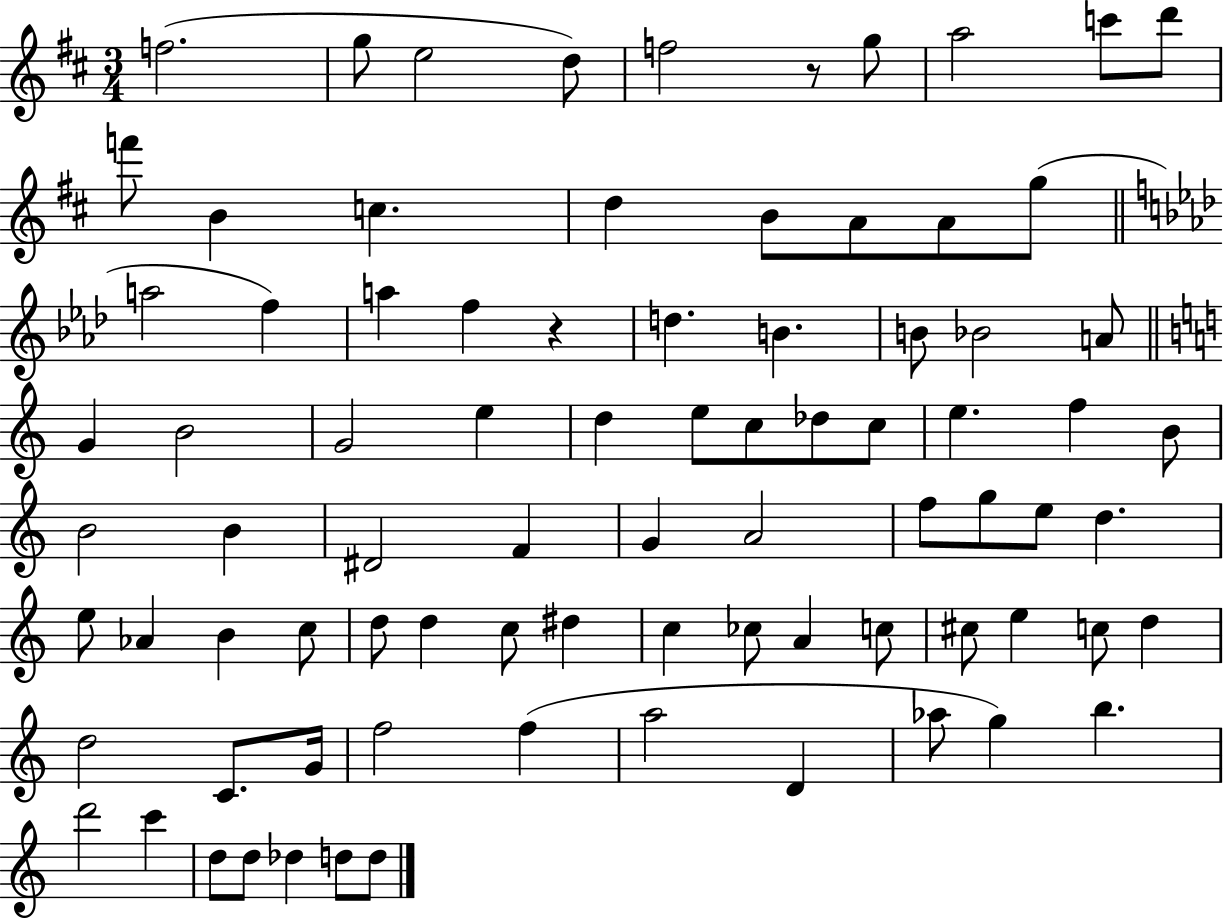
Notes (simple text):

F5/h. G5/e E5/h D5/e F5/h R/e G5/e A5/h C6/e D6/e F6/e B4/q C5/q. D5/q B4/e A4/e A4/e G5/e A5/h F5/q A5/q F5/q R/q D5/q. B4/q. B4/e Bb4/h A4/e G4/q B4/h G4/h E5/q D5/q E5/e C5/e Db5/e C5/e E5/q. F5/q B4/e B4/h B4/q D#4/h F4/q G4/q A4/h F5/e G5/e E5/e D5/q. E5/e Ab4/q B4/q C5/e D5/e D5/q C5/e D#5/q C5/q Cb5/e A4/q C5/e C#5/e E5/q C5/e D5/q D5/h C4/e. G4/s F5/h F5/q A5/h D4/q Ab5/e G5/q B5/q. D6/h C6/q D5/e D5/e Db5/q D5/e D5/e